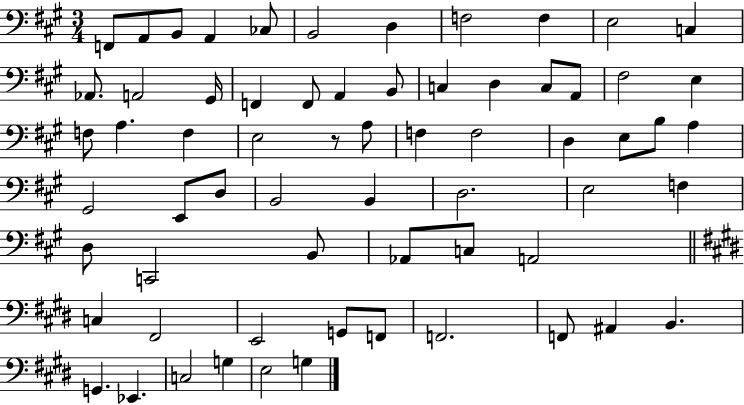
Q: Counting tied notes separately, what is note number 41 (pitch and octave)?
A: D3